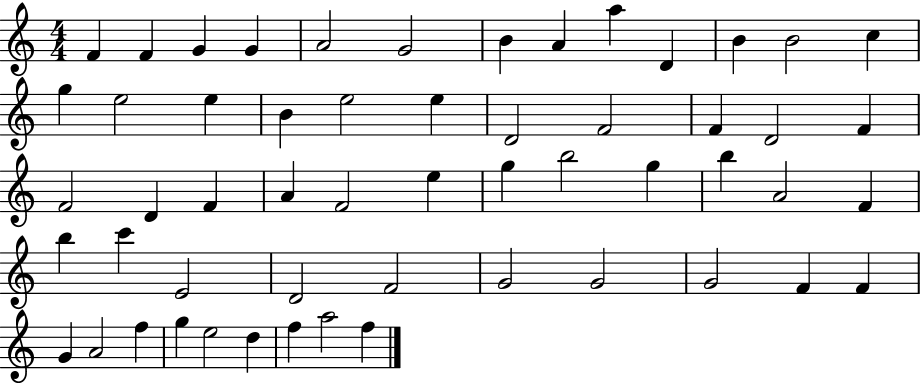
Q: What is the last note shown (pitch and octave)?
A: F5